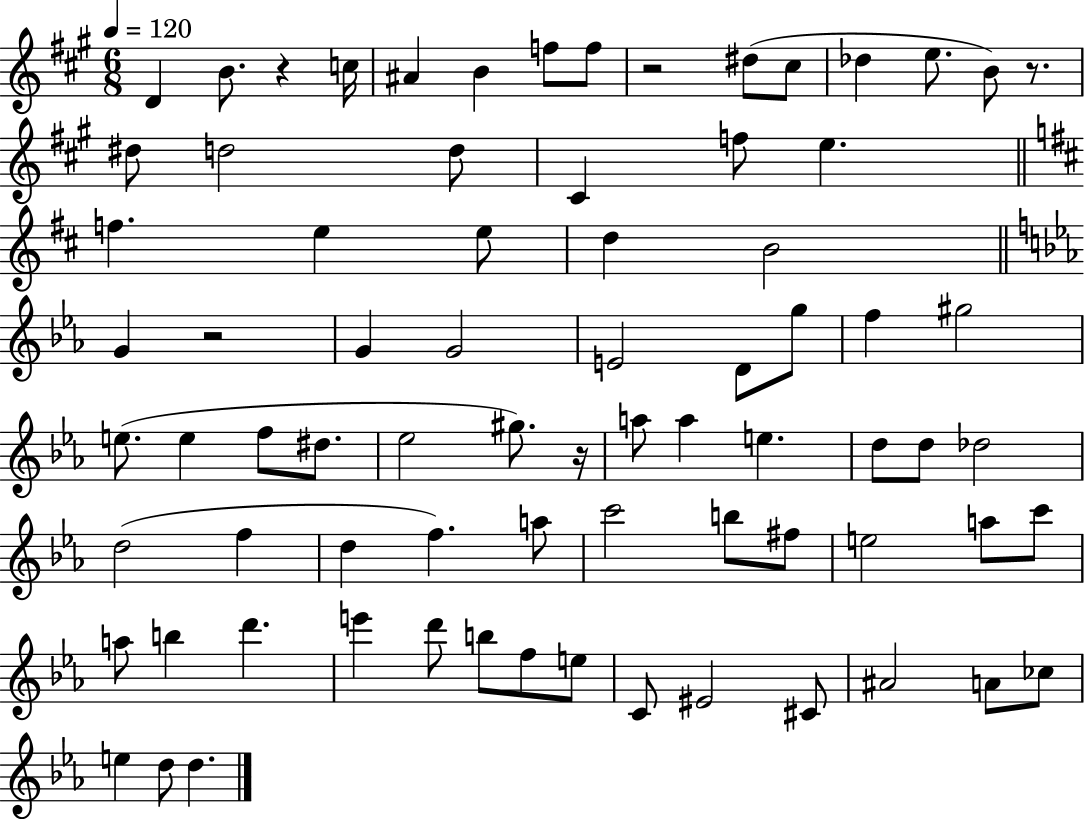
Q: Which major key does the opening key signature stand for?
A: A major